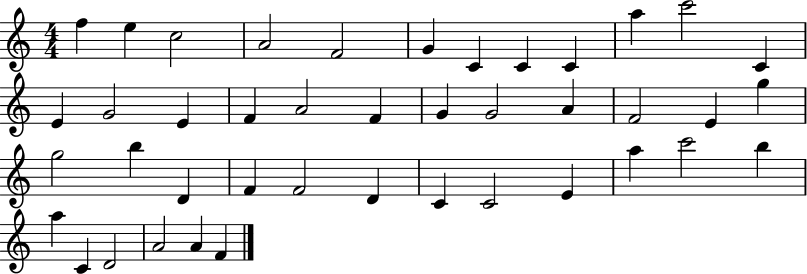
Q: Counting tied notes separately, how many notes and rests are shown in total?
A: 42